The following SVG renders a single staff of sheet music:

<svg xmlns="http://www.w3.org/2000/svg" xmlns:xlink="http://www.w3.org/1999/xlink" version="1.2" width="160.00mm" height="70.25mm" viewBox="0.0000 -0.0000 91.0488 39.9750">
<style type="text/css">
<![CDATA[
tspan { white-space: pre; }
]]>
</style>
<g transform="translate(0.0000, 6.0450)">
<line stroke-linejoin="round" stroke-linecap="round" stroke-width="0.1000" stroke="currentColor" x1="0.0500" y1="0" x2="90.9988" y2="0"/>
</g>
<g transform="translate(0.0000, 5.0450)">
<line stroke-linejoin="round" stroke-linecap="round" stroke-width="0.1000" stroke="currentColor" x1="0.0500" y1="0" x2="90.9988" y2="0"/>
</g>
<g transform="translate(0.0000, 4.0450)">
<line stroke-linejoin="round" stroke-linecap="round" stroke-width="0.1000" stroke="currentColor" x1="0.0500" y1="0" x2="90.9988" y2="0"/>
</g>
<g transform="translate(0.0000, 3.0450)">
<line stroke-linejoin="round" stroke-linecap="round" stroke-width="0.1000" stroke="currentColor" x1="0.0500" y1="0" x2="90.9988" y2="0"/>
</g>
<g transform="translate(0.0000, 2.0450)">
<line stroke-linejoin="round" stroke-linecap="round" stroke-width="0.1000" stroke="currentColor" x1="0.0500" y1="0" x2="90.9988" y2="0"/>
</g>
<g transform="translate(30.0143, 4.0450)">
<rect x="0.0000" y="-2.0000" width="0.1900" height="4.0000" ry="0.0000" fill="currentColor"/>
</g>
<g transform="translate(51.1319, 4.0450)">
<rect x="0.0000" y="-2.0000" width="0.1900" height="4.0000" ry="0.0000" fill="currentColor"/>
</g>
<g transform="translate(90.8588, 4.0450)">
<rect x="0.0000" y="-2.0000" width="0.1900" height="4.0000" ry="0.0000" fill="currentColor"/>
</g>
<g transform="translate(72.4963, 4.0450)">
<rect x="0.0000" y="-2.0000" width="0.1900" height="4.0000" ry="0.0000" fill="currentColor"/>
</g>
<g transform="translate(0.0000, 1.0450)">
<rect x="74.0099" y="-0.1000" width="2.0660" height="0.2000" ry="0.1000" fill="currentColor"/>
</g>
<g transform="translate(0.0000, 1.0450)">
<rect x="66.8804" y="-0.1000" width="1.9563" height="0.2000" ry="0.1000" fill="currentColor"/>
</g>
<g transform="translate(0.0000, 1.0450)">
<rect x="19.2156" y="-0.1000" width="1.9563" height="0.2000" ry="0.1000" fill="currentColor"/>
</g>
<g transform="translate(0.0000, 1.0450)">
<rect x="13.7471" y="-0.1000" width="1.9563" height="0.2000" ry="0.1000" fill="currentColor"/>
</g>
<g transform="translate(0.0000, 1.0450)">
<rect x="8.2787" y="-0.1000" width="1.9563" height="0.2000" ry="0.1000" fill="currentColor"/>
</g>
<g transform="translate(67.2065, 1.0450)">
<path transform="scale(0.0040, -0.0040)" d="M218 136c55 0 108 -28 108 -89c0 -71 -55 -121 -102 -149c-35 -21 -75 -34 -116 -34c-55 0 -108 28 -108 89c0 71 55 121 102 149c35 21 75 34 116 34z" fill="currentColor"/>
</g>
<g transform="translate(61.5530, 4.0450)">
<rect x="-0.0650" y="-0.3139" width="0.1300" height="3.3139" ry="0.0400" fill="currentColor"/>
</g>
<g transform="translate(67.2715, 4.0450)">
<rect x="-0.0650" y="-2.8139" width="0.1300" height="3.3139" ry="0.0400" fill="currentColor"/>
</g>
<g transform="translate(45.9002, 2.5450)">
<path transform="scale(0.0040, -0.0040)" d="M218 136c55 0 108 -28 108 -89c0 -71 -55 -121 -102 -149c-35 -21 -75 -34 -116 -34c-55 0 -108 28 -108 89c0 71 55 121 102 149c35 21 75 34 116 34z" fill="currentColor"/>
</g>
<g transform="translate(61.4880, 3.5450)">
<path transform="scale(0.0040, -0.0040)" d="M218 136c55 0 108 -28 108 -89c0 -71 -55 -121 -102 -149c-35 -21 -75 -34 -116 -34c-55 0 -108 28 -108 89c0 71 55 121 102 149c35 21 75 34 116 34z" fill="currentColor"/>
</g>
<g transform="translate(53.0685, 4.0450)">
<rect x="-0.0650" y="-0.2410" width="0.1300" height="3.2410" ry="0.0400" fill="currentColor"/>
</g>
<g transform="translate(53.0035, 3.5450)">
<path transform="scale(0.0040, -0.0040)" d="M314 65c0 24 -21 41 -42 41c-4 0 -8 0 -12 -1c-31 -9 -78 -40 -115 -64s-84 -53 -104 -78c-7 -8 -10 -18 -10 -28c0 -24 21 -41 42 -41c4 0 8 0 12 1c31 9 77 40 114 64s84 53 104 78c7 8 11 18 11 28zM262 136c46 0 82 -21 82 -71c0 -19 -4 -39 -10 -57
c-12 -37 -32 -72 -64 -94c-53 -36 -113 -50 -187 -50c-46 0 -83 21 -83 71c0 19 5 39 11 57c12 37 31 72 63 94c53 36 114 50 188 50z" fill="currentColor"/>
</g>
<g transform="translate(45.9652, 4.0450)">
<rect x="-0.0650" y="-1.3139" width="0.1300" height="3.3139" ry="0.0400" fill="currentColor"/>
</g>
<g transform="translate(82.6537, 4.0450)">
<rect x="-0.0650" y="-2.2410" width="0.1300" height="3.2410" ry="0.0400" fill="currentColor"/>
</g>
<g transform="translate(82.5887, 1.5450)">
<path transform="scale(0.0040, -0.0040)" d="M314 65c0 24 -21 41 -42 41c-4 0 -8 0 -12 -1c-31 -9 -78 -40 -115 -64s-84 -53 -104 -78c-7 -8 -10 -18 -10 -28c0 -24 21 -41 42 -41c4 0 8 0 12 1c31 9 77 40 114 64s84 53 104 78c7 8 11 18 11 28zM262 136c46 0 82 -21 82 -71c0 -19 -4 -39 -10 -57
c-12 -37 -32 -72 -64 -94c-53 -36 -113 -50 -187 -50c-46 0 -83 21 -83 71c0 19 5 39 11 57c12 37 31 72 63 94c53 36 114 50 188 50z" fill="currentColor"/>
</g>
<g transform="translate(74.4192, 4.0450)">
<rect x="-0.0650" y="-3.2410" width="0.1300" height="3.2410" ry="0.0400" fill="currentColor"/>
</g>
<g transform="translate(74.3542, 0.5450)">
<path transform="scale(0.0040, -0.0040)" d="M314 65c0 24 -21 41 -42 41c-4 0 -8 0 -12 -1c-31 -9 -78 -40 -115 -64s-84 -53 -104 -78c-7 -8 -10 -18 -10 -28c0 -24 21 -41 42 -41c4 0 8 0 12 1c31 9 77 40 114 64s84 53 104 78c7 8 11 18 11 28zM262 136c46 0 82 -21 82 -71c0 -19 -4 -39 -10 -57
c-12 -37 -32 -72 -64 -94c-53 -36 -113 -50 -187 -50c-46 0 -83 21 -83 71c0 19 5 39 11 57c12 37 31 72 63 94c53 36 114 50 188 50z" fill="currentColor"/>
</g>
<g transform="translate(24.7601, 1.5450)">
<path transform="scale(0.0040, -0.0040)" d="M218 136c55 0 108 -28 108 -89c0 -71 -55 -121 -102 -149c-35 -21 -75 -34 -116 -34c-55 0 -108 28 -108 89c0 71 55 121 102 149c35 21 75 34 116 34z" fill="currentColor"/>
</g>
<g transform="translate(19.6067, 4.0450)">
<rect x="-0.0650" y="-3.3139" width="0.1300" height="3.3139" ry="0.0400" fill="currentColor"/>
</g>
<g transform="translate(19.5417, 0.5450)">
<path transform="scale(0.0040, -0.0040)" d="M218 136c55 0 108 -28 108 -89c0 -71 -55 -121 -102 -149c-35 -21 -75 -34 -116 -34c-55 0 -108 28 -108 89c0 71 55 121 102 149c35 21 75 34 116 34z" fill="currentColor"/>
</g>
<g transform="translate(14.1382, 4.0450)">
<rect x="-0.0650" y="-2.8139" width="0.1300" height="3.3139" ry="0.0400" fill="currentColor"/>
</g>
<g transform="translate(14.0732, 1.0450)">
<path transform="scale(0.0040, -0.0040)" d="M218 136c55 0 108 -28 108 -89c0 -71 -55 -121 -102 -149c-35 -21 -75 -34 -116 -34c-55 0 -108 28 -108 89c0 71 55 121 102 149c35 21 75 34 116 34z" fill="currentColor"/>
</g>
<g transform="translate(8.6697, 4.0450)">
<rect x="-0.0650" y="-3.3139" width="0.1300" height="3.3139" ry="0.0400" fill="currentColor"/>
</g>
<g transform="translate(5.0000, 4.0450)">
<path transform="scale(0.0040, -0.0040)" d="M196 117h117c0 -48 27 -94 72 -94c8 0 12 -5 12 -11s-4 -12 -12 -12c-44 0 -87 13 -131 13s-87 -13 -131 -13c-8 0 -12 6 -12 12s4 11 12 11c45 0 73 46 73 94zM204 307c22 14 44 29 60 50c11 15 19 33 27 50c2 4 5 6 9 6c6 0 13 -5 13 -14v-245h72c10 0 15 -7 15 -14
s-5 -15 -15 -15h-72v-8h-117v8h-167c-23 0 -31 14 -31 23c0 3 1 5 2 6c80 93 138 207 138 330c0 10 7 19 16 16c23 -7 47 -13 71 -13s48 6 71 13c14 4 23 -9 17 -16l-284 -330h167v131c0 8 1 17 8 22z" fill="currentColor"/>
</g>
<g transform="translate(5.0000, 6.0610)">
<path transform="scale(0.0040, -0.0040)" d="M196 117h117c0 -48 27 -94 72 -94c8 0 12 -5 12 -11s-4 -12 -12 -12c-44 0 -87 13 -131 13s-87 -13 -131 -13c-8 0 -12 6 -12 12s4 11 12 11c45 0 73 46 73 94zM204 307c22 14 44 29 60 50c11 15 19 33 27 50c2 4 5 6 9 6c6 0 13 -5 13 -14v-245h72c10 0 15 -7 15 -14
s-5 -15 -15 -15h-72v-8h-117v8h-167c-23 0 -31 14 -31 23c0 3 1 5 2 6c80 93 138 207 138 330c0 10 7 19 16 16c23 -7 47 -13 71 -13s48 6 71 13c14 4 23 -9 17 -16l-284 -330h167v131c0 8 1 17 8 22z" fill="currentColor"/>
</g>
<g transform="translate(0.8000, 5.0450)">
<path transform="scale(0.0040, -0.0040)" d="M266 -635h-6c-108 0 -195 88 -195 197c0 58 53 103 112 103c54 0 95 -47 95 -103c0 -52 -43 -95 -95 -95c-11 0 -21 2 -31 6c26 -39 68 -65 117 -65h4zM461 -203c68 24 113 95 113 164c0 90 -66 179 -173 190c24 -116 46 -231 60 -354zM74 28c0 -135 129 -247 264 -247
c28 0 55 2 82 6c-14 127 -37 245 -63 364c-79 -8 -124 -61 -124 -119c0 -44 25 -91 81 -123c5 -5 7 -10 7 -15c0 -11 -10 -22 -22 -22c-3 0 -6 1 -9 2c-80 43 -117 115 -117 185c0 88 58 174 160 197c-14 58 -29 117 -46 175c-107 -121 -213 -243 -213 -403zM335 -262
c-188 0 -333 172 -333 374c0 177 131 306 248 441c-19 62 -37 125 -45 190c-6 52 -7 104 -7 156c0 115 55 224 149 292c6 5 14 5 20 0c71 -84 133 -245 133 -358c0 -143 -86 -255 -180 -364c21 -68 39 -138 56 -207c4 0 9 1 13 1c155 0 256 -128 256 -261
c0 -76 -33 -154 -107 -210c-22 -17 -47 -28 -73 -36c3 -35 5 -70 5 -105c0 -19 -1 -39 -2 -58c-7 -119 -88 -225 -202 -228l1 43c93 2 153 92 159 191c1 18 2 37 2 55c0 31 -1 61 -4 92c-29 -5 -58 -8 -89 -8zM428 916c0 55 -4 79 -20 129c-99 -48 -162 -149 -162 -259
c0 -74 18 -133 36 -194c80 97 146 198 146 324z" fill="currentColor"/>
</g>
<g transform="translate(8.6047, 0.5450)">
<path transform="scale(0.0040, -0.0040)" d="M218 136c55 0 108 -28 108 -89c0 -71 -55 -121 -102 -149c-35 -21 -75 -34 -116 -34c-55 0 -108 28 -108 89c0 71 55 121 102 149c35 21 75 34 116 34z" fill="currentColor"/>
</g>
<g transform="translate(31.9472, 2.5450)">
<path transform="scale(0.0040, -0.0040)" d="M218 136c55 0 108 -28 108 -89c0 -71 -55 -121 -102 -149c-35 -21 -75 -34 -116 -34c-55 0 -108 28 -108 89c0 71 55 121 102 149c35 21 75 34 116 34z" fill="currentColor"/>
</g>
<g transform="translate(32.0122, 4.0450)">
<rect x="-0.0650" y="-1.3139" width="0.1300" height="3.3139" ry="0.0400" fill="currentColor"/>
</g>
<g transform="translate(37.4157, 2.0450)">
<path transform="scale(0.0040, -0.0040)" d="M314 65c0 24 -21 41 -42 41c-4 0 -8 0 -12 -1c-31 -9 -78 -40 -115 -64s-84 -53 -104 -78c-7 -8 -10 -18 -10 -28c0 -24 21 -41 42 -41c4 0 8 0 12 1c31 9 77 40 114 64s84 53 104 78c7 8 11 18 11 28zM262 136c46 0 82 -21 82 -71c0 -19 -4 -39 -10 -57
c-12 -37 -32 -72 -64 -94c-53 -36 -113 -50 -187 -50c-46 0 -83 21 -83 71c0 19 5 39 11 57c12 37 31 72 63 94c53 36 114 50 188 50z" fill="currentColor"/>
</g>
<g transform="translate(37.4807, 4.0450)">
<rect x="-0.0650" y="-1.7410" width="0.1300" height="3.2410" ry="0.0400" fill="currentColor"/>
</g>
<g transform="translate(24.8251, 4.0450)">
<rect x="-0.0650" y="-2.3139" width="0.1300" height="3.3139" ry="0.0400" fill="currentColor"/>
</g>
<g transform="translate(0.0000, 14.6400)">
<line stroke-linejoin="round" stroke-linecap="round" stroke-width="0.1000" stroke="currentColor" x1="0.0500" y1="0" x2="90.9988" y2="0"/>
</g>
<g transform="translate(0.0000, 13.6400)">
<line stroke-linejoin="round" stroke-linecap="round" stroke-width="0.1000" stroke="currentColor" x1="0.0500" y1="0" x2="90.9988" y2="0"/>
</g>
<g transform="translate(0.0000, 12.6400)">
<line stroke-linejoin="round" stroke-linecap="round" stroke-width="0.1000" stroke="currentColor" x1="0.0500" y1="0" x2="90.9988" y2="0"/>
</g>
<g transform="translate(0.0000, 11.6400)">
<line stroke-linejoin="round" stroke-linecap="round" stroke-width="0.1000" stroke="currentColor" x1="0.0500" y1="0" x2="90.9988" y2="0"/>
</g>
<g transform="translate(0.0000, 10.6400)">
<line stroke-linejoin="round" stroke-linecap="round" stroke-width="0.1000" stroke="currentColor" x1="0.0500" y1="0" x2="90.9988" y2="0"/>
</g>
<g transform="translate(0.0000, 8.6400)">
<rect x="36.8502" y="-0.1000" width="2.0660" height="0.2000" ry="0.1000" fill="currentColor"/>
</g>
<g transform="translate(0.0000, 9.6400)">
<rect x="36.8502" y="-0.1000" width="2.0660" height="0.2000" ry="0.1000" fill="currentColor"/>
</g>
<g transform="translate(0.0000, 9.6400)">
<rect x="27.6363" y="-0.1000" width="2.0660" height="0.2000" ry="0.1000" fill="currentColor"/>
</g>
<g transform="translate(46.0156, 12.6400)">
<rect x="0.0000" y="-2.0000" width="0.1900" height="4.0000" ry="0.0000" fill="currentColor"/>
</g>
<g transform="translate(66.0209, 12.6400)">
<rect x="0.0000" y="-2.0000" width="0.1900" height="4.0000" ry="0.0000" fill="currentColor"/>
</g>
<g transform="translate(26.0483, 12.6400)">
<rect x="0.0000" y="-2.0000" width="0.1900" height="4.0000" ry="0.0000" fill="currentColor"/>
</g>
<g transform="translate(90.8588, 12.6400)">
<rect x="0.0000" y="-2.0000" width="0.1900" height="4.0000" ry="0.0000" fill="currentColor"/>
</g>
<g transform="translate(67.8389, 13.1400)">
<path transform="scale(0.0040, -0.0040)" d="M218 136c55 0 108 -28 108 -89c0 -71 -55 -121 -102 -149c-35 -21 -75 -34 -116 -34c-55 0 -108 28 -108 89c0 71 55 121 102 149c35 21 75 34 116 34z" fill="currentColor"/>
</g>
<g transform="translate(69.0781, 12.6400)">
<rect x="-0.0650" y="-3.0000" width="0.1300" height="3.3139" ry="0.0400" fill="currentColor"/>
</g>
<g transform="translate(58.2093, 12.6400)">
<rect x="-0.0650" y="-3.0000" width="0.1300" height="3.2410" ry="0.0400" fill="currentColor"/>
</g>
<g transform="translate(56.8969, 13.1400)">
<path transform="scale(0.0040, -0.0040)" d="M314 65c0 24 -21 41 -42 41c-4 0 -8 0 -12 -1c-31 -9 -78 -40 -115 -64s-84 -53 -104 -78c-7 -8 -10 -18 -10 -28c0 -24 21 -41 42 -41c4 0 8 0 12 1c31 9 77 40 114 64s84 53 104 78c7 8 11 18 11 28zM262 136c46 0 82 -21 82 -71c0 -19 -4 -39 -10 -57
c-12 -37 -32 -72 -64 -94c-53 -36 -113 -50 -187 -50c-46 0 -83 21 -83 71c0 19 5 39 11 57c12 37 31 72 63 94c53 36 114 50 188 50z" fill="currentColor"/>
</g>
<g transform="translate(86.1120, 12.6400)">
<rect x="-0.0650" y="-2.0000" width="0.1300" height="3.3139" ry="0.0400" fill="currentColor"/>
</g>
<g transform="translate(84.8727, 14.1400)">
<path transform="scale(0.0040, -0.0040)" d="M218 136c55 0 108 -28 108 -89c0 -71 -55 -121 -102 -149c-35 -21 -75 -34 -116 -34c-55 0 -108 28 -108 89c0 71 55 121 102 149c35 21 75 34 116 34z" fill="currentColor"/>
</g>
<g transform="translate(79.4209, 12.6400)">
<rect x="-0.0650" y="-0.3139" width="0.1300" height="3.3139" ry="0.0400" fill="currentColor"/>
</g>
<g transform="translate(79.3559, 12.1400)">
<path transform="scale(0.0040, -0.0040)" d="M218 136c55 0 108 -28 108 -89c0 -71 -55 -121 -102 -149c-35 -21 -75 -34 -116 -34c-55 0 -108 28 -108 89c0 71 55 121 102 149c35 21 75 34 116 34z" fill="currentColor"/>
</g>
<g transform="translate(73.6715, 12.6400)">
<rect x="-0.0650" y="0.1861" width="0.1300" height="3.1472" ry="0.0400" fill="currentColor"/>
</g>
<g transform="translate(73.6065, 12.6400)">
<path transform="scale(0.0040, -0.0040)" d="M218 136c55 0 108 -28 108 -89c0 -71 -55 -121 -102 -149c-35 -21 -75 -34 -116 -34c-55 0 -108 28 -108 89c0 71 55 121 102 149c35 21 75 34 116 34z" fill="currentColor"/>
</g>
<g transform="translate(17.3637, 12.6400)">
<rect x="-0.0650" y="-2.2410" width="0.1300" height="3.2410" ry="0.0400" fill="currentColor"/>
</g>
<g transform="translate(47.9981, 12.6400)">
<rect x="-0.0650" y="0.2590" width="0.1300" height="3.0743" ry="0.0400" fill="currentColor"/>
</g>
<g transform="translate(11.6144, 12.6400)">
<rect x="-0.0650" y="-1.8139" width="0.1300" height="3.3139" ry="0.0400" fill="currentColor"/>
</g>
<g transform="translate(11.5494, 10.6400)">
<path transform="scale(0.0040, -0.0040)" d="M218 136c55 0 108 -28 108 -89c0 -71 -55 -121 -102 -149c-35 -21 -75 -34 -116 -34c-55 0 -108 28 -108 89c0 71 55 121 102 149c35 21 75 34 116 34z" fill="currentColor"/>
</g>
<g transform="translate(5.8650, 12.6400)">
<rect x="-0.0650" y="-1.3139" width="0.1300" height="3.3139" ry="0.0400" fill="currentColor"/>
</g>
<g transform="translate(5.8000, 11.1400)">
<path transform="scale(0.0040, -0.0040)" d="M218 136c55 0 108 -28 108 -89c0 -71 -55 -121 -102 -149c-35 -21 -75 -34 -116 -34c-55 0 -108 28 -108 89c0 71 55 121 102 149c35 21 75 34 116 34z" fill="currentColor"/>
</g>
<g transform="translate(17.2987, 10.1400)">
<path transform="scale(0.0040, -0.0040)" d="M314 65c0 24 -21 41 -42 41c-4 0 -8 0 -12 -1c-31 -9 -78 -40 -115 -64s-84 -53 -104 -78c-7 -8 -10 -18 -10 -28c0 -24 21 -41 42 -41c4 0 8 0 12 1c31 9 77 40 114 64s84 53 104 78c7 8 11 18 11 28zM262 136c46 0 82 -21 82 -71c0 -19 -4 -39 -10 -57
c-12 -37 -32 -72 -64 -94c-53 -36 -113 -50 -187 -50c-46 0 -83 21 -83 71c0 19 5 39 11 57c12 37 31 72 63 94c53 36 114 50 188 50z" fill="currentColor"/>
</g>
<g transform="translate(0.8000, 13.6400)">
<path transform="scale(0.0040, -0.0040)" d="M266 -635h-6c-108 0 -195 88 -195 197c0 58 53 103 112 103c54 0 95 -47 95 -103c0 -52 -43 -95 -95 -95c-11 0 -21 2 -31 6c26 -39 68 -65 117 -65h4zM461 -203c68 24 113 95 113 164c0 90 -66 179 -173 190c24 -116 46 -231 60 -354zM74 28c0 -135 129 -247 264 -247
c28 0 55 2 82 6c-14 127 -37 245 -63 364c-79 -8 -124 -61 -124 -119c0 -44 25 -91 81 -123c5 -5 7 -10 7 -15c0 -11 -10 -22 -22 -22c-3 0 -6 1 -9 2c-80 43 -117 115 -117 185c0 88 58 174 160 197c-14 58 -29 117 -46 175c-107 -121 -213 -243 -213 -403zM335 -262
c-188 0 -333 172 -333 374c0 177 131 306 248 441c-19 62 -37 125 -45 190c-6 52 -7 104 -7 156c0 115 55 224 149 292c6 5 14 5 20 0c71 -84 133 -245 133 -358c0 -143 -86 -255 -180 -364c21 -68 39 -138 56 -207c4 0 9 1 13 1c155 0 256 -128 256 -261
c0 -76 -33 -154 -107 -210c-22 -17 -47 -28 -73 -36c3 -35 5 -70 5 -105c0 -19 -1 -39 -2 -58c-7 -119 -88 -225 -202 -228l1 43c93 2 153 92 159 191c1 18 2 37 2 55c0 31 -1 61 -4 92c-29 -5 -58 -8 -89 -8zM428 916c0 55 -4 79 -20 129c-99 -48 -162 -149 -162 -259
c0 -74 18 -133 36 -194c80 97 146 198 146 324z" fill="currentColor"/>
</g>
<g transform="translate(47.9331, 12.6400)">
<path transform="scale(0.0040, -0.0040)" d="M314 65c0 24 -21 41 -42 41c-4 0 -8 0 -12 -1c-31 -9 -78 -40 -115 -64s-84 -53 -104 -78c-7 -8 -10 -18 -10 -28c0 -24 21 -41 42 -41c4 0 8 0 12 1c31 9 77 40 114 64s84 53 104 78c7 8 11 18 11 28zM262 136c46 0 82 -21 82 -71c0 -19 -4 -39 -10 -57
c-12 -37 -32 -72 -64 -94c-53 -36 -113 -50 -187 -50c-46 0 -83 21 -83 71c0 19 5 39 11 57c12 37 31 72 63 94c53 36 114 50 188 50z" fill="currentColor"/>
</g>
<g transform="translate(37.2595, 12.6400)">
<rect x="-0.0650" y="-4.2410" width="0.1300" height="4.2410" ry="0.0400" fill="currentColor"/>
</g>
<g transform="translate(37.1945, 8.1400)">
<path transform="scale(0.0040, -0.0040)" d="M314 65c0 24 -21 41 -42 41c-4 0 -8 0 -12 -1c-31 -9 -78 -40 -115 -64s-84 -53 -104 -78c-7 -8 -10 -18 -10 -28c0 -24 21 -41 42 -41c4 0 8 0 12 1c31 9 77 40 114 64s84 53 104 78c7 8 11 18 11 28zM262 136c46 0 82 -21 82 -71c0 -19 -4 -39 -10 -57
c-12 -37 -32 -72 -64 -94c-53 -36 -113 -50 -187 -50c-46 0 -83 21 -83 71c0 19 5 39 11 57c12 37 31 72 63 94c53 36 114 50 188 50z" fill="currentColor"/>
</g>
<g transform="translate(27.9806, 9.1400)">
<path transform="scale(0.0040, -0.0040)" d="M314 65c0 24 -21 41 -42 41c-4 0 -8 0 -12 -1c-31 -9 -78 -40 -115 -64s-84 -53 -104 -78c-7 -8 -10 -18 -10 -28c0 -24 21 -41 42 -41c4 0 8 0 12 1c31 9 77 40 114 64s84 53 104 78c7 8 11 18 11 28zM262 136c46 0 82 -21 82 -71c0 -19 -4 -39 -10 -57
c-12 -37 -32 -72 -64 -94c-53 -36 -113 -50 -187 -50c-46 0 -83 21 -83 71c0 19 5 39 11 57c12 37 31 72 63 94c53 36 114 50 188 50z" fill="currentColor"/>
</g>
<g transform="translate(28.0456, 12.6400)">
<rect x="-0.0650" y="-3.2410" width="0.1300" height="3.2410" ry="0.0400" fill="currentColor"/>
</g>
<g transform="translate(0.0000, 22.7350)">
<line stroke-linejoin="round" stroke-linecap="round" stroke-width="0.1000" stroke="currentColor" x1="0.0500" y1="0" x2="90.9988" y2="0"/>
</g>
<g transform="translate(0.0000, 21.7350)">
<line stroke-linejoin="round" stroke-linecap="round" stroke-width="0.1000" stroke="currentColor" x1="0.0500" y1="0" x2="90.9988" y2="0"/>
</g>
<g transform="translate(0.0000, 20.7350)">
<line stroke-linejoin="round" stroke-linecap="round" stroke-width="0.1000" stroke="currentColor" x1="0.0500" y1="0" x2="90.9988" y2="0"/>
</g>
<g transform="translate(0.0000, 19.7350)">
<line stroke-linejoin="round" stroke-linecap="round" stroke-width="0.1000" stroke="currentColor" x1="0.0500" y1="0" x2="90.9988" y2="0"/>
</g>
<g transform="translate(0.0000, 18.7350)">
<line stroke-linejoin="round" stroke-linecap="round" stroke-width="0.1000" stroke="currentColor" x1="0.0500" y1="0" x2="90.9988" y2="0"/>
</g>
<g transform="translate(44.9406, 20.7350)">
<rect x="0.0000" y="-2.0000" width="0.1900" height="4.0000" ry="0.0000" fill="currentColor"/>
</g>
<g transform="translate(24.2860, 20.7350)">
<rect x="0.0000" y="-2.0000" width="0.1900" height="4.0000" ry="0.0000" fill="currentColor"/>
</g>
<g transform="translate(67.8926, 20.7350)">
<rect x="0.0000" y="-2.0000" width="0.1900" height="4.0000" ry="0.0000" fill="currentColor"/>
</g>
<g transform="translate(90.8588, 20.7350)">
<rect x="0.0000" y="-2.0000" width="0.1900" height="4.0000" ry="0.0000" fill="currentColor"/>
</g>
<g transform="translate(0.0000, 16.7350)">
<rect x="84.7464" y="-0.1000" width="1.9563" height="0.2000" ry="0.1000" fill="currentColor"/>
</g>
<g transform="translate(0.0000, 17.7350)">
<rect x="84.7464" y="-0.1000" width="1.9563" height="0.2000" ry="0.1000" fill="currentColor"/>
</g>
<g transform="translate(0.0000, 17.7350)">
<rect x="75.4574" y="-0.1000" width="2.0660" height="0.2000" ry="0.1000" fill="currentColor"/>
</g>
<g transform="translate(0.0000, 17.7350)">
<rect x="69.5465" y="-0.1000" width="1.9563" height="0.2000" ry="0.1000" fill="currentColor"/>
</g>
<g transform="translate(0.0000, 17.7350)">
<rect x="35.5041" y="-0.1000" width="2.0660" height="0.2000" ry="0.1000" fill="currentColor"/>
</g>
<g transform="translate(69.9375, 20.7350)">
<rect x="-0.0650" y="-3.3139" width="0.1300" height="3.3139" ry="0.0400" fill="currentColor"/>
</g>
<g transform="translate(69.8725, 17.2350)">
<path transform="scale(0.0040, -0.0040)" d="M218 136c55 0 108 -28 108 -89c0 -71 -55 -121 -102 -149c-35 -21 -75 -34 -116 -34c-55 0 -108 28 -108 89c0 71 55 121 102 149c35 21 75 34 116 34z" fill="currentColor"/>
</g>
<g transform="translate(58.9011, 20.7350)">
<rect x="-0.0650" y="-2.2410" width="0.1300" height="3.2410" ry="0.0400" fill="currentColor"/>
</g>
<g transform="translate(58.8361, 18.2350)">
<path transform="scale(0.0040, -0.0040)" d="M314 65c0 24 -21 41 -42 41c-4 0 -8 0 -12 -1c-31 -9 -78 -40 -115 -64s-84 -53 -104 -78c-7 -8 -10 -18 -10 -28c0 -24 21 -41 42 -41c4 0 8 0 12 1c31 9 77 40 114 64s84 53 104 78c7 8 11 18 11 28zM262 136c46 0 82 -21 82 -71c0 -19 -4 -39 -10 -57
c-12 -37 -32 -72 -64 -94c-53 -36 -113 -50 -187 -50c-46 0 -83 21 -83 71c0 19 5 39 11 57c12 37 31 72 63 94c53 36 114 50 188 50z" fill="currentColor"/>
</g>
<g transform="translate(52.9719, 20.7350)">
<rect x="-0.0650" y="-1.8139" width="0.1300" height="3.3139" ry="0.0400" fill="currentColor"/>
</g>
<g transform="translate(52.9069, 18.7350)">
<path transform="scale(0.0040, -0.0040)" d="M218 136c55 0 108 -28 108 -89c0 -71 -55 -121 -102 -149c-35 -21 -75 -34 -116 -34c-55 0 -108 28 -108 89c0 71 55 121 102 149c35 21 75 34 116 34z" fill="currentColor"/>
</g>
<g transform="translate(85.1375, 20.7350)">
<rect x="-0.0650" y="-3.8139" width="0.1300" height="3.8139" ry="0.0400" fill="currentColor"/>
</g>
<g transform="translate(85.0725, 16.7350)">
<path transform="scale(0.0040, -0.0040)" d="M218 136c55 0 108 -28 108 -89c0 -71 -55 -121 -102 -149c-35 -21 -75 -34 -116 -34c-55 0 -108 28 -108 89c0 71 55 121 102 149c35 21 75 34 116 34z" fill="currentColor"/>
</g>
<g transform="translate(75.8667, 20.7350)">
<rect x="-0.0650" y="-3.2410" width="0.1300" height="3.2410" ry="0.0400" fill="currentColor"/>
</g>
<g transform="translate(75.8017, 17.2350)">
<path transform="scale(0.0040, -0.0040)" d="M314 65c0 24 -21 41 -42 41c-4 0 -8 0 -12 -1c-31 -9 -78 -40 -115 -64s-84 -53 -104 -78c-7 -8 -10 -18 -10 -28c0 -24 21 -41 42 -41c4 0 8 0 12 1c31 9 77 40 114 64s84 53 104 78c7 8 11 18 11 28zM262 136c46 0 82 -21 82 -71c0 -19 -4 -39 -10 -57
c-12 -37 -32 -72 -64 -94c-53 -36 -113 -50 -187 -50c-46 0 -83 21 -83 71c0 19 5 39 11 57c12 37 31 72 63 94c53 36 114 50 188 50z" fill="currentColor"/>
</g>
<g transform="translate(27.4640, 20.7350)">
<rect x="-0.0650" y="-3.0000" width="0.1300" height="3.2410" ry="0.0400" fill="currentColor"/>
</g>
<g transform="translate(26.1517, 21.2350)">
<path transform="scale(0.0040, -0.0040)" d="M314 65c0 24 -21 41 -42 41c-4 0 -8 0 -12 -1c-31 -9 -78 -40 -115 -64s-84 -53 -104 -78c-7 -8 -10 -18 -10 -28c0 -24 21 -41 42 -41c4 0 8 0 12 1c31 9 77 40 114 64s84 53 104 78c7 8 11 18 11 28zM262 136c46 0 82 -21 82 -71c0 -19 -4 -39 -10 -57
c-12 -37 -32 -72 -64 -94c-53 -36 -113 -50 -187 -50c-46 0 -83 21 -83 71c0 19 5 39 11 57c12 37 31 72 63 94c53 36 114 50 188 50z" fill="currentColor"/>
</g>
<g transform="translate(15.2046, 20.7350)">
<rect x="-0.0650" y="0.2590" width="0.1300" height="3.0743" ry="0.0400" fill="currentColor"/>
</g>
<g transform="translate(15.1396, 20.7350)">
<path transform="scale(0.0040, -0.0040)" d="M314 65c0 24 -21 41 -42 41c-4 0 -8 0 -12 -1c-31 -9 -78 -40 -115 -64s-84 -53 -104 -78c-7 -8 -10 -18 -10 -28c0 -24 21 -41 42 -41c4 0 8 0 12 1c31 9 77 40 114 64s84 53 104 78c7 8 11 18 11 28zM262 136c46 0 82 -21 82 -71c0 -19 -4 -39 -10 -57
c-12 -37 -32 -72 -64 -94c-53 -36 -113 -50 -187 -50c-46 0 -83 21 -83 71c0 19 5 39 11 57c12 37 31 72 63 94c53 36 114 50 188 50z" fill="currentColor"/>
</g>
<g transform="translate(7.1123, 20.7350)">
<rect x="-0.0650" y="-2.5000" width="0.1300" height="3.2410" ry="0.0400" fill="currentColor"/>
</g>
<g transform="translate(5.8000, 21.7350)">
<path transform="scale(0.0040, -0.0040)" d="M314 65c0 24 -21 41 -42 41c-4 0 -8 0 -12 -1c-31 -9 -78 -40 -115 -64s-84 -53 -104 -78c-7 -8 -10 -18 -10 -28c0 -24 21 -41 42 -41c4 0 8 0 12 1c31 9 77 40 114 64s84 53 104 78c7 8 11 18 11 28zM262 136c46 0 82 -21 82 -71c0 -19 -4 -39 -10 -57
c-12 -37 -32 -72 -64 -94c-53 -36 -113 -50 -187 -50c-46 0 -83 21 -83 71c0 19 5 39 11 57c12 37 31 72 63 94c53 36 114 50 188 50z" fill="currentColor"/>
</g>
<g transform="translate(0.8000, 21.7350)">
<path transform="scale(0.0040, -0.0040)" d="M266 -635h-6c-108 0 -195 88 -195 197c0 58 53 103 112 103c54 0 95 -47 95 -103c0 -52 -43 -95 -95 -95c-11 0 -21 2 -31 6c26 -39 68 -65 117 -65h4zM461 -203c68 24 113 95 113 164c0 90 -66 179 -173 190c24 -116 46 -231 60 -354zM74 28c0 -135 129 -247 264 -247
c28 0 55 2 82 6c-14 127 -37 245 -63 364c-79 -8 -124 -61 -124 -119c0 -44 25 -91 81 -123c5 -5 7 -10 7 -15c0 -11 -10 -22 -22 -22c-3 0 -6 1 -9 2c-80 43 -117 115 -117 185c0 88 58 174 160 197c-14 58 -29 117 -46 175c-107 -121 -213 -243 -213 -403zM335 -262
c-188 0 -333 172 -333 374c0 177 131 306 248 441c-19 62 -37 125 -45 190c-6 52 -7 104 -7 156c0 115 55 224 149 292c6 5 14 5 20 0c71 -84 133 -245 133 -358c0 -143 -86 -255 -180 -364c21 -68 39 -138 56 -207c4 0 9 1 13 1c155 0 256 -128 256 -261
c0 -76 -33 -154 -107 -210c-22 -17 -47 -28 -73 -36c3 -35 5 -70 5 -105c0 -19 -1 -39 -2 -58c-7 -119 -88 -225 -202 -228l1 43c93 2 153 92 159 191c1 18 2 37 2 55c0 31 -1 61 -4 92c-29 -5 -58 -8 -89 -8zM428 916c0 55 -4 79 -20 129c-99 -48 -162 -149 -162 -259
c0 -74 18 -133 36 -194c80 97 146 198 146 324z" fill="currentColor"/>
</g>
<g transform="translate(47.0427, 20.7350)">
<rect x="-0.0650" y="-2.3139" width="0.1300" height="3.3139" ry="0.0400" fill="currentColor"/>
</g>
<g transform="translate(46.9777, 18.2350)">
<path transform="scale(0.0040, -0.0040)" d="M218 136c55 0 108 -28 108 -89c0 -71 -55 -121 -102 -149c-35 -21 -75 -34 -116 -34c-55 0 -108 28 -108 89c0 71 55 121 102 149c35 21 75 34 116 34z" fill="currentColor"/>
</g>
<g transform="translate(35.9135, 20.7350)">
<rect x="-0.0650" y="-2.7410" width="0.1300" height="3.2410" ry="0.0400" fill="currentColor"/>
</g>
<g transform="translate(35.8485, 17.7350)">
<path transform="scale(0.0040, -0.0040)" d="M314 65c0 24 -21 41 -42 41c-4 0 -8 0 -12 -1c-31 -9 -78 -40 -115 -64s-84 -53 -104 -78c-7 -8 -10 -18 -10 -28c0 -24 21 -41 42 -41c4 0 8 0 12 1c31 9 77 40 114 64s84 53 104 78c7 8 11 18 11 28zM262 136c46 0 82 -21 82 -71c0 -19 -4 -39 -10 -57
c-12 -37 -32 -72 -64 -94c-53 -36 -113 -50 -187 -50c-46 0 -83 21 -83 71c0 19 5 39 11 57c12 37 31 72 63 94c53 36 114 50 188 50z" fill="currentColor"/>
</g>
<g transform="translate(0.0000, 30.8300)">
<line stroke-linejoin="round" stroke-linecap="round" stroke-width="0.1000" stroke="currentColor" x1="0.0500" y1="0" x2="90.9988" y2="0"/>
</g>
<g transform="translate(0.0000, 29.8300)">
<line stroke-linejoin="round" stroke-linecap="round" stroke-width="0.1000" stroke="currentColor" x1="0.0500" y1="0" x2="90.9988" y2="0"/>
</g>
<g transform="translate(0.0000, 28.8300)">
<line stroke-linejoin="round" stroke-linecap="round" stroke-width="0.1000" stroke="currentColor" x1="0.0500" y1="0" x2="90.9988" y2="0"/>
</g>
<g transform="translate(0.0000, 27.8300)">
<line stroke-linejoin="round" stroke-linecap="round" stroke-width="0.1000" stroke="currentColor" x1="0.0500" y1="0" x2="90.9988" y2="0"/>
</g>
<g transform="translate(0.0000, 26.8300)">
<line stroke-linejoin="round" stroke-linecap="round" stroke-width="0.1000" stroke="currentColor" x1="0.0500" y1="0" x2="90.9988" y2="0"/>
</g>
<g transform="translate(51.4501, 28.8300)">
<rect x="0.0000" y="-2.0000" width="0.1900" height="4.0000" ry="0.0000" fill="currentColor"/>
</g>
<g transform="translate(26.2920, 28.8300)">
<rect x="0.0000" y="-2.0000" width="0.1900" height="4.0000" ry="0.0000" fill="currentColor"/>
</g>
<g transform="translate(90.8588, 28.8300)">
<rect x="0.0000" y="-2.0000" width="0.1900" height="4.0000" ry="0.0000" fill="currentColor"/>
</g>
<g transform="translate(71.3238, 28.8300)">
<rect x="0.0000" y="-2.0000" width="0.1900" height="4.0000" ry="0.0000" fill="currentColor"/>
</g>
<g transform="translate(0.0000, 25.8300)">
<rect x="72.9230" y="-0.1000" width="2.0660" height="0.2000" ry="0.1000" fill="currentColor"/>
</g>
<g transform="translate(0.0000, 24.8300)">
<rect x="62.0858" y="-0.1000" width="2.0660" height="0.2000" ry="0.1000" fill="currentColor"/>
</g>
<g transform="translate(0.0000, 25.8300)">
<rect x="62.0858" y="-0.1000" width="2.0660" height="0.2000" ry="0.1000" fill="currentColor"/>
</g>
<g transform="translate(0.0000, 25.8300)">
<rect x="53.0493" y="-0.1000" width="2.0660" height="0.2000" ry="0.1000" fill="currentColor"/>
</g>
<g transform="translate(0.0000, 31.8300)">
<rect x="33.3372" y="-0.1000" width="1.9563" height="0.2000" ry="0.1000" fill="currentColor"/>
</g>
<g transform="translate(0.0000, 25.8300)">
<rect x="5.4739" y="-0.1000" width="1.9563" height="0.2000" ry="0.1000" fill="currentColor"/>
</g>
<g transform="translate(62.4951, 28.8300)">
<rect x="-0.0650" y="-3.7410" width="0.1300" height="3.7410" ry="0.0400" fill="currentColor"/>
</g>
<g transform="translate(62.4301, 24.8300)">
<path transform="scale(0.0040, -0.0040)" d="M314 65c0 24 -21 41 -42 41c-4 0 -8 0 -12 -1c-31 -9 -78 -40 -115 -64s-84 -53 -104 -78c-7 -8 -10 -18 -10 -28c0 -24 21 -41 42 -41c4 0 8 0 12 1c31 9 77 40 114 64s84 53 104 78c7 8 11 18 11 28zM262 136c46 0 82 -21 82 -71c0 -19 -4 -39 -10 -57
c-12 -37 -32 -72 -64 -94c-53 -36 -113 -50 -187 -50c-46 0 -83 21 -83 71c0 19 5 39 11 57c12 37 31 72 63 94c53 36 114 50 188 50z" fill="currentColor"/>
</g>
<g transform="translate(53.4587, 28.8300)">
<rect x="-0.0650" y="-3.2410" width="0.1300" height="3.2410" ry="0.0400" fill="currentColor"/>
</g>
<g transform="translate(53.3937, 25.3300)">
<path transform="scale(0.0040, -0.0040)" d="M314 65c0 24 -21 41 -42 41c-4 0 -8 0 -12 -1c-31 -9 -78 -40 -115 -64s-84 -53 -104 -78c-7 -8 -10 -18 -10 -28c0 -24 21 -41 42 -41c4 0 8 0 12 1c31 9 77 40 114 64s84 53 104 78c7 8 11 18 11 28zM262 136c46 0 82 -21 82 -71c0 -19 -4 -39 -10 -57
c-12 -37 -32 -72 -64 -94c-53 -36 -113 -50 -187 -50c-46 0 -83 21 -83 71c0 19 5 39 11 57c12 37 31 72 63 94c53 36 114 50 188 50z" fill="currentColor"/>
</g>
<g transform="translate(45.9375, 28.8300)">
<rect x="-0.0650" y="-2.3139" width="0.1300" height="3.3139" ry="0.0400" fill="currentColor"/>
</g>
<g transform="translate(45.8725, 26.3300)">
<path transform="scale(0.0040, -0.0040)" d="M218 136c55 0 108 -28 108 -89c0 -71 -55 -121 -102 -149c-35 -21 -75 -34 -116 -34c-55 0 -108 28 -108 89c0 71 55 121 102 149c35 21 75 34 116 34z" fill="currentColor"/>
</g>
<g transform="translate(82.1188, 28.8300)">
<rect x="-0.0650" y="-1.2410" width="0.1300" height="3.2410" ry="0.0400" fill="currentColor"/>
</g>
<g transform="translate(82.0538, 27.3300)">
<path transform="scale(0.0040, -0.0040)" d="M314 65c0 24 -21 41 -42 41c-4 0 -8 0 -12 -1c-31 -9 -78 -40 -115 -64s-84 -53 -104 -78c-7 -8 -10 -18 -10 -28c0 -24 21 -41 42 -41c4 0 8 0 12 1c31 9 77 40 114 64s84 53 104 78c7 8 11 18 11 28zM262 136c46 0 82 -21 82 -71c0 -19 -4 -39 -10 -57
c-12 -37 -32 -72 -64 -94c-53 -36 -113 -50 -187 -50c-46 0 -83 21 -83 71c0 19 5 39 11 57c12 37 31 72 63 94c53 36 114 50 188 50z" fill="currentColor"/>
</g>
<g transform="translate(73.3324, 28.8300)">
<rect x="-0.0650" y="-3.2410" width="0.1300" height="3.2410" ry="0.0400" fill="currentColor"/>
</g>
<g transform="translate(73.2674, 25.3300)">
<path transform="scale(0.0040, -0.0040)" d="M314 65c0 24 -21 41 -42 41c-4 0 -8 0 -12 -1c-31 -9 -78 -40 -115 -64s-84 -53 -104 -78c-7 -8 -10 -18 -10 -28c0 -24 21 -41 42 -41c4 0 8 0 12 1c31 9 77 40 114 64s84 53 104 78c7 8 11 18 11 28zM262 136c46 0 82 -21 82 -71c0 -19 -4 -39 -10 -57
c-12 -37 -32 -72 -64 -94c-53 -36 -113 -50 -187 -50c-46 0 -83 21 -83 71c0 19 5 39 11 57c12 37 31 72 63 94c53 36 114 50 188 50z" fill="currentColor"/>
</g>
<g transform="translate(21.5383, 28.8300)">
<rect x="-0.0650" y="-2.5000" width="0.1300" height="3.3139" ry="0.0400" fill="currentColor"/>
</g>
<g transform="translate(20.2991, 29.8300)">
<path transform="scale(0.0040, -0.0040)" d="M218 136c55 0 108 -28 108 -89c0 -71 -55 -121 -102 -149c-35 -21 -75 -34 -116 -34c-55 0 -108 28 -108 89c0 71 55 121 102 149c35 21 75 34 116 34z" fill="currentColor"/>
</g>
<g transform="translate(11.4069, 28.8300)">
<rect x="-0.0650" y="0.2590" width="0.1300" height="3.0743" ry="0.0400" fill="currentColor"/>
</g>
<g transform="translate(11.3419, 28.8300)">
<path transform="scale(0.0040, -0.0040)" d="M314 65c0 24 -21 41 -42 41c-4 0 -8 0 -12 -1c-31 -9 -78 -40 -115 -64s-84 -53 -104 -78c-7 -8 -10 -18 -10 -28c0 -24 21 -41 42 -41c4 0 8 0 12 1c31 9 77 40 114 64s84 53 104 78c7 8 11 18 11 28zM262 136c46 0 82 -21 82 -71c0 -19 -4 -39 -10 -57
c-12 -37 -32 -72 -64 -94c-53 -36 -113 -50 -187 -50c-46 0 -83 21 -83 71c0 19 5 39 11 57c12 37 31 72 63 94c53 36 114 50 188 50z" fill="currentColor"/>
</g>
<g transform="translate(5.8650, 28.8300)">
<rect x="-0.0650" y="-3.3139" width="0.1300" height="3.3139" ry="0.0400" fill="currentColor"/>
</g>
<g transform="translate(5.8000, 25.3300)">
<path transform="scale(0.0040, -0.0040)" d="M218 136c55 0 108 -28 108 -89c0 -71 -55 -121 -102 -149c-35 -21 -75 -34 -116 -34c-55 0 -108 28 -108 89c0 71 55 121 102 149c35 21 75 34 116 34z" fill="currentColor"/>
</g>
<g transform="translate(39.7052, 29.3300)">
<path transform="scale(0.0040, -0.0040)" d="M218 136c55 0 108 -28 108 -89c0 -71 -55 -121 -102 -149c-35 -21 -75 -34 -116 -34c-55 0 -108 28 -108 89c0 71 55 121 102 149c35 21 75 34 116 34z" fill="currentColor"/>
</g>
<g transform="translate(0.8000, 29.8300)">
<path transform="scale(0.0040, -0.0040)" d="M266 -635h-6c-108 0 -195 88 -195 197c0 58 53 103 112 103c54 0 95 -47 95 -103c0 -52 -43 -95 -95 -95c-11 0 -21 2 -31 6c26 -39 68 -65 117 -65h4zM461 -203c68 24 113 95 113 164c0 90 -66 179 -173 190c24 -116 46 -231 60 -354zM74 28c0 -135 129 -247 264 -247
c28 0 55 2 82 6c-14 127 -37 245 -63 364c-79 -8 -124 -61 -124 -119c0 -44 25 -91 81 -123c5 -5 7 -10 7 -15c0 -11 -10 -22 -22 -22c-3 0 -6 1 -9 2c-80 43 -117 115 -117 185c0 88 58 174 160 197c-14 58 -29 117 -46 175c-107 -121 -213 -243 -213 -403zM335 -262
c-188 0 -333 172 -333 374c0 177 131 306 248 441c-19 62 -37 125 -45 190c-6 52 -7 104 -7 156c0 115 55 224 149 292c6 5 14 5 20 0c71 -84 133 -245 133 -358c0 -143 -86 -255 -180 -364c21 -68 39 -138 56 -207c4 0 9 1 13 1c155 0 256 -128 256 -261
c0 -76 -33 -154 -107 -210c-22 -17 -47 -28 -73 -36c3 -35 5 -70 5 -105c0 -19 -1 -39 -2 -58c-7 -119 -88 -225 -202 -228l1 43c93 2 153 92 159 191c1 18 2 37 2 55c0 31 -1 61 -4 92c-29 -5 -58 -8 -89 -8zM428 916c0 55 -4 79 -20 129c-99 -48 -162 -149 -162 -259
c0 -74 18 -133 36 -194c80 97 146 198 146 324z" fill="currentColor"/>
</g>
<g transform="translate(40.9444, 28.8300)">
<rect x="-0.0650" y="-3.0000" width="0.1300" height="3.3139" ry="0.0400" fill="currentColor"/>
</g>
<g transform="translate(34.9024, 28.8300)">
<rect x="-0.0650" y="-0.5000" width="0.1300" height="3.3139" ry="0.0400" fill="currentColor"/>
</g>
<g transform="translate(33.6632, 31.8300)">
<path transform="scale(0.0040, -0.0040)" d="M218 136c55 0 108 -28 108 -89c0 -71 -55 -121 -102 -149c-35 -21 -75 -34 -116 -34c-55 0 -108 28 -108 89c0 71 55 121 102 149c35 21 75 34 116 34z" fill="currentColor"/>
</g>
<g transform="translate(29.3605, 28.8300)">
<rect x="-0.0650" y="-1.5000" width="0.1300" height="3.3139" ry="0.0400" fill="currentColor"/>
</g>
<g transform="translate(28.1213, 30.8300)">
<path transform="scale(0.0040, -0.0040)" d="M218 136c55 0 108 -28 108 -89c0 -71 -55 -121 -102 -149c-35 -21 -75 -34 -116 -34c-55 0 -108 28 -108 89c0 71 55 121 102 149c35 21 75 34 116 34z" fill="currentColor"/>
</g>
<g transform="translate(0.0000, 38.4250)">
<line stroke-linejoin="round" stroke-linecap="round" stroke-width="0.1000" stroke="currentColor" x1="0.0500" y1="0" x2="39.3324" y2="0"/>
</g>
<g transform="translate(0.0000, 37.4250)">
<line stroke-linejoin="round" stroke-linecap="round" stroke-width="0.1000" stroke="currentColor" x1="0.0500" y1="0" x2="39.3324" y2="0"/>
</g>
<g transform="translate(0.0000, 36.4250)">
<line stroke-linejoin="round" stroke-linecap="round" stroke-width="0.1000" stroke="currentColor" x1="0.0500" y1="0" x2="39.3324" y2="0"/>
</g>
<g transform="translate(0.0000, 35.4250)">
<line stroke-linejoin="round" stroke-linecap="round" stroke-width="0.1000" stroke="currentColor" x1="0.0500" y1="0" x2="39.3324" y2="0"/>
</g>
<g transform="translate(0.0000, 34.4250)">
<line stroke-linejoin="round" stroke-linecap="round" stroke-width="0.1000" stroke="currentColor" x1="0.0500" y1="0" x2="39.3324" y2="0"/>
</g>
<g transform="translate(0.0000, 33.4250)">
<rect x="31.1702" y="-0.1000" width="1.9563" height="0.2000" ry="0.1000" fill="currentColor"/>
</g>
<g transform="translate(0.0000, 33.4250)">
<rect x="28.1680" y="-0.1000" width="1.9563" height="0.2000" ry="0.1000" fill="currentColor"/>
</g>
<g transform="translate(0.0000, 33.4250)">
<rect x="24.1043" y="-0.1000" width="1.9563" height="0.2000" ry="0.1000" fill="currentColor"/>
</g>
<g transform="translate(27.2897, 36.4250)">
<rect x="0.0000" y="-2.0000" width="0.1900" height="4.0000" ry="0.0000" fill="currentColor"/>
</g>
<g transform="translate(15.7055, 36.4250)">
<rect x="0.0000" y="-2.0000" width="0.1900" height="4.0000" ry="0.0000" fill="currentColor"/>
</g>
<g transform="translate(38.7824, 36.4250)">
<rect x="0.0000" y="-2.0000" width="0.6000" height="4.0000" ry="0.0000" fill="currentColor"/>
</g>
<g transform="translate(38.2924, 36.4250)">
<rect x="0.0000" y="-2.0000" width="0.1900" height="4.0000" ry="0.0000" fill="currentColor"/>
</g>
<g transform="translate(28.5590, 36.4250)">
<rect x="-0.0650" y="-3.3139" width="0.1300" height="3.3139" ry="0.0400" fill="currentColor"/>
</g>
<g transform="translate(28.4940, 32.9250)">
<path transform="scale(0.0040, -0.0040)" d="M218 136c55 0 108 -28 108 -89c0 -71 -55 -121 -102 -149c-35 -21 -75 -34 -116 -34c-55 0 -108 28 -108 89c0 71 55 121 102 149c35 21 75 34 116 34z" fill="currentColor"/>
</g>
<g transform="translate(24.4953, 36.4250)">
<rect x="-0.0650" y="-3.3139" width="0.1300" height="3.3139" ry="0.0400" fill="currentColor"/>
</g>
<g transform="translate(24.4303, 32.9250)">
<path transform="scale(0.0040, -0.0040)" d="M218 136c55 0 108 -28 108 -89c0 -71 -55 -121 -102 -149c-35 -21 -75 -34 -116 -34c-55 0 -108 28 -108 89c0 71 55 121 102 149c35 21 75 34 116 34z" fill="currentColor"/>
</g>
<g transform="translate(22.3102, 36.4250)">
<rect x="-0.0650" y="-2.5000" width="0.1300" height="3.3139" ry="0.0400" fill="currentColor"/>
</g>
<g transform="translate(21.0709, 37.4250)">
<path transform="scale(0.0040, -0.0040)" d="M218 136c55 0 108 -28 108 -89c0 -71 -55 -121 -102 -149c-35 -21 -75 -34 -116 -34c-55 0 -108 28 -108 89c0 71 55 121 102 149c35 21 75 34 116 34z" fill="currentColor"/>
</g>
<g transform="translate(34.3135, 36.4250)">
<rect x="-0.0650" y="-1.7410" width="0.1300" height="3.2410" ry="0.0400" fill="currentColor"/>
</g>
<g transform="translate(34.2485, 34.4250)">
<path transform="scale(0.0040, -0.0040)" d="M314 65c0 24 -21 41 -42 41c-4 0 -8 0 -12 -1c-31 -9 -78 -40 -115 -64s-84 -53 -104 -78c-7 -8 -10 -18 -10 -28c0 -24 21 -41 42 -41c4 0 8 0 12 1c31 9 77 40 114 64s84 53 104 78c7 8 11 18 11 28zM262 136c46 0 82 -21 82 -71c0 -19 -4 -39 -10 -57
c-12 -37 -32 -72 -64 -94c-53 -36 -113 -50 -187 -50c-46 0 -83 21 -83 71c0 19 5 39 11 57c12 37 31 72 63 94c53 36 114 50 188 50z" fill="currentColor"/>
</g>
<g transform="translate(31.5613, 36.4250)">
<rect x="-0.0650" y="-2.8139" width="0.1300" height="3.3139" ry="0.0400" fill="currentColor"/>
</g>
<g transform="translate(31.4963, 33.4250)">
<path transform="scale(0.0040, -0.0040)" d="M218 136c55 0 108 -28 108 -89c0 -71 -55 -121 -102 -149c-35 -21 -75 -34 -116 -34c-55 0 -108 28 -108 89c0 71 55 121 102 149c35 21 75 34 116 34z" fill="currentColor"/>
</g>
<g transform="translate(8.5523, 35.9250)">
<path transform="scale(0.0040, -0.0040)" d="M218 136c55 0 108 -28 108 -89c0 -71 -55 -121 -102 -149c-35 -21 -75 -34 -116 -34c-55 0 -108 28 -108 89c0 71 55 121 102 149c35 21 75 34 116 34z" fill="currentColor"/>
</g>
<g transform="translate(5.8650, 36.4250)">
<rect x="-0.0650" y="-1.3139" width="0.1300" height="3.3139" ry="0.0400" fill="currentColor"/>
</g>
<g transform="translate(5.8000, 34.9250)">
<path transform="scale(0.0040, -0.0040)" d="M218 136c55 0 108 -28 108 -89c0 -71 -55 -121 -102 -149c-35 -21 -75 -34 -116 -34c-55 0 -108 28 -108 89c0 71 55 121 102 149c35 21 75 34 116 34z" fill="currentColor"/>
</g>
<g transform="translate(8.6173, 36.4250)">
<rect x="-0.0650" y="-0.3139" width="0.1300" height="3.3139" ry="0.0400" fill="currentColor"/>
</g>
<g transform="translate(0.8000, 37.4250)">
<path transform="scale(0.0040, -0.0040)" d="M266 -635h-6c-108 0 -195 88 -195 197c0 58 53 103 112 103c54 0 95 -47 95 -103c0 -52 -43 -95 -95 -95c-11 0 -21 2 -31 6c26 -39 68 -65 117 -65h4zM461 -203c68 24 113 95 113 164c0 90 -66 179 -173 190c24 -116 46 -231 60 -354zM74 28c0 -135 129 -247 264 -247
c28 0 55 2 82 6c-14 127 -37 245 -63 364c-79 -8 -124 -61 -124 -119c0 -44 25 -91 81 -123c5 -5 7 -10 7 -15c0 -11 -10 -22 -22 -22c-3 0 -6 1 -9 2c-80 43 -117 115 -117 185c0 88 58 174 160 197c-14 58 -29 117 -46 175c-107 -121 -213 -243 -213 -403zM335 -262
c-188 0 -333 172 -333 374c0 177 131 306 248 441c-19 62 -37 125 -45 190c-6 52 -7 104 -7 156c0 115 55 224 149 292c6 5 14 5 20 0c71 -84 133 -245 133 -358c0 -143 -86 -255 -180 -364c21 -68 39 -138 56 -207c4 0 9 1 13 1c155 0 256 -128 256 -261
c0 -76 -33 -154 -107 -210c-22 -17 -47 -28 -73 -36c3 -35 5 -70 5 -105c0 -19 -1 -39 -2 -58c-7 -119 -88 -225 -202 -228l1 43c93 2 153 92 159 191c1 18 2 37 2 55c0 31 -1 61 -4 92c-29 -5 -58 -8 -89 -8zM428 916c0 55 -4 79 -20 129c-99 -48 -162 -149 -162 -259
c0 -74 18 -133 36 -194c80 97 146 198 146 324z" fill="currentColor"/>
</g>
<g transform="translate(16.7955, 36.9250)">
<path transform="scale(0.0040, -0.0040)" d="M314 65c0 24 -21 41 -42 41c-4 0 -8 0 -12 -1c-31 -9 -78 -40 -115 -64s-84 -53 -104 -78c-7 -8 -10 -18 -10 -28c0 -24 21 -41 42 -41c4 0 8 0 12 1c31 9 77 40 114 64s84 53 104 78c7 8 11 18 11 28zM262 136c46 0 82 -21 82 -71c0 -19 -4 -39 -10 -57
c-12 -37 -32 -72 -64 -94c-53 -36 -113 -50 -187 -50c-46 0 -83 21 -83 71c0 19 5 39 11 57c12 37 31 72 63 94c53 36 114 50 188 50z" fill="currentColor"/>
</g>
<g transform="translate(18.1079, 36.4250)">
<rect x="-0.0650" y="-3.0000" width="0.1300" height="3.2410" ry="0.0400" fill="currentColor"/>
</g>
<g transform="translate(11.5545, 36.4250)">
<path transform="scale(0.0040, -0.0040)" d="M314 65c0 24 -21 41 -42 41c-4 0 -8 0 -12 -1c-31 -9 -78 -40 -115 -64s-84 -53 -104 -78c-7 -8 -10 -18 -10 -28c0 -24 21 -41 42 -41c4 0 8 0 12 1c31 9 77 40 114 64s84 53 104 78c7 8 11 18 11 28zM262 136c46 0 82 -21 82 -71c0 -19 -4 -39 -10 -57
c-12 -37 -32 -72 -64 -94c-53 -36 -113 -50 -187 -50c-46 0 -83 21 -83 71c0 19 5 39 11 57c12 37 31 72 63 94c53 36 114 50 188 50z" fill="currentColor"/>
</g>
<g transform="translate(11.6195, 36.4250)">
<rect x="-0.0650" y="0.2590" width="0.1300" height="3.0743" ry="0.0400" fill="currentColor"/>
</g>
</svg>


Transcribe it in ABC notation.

X:1
T:
M:4/4
L:1/8
K:C
b2 a2 b2 g2 | e2 f4 e2 | c4 c2 a2 | b4 g4 |
e2 f2 g4 | b4 d'4 | B4 A4 | A2 B2 c2 F2 |
G4 B4 | A4 a4 | g2 f2 g4 | b2 b4 c'2 |
b2 B4 G2 | E2 C2 A2 g2 | b4 c'4 | b4 e4 |
e2 c2 B4 | A4 G2 b2 | b2 a2 f4 |]